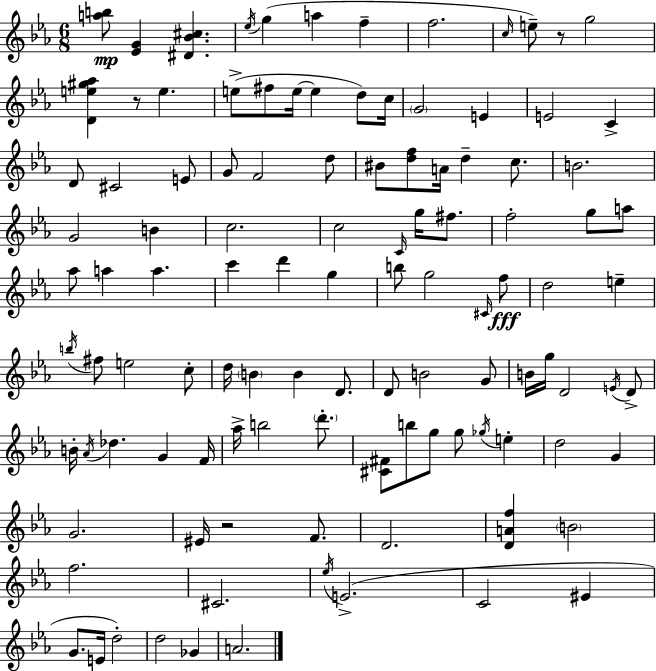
{
  \clef treble
  \numericTimeSignature
  \time 6/8
  \key c \minor
  <a'' b''>8\mp <ees' g'>4 <dis' bes' cis''>4. | \acciaccatura { ees''16 }( g''4 a''4 f''4-- | f''2. | \grace { c''16 }) e''8-- r8 g''2 | \break <d' e'' gis'' aes''>4 r8 e''4. | e''8->( fis''8 e''16~ e''4 d''8) c''16 | \parenthesize g'2 e'4 | e'2 c'4-> | \break d'8 cis'2 e'8 | g'8 f'2 d''8 | bis'8 <d'' f''>8 a'16 d''4-- c''8. | b'2. | \break g'2 b'4 | c''2. | c''2 \grace { c'16 } g''16 fis''8. | f''2-. g''8 a''8 | \break aes''8 a''4 a''4. | c'''4 d'''4 g''4 | b''8 g''2 \grace { cis'16 }\fff f''8 | d''2 e''4-- | \break \acciaccatura { b''16 } fis''8 e''2 c''8-. | d''16 \parenthesize b'4 b'4 d'8. | d'8 b'2 g'8 | b'16 g''16 d'2 \acciaccatura { e'16 } d'8-> | \break b'16-. \acciaccatura { aes'16 } des''4. g'4 f'16 | aes''16-> b''2 \parenthesize d'''8.-. | <cis' fis'>8 b''8 g''8 g''8 \acciaccatura { ges''16 } e''4-. | d''2 g'4 | \break g'2. | eis'16 r2 f'8. | d'2. | <d' a' f''>4 \parenthesize b'2 | \break f''2. | cis'2. | \acciaccatura { ees''16 } e'2.->( | c'2 eis'4 | \break g'8. e'16 d''2-.) | d''2 ges'4 | a'2. | \bar "|."
}